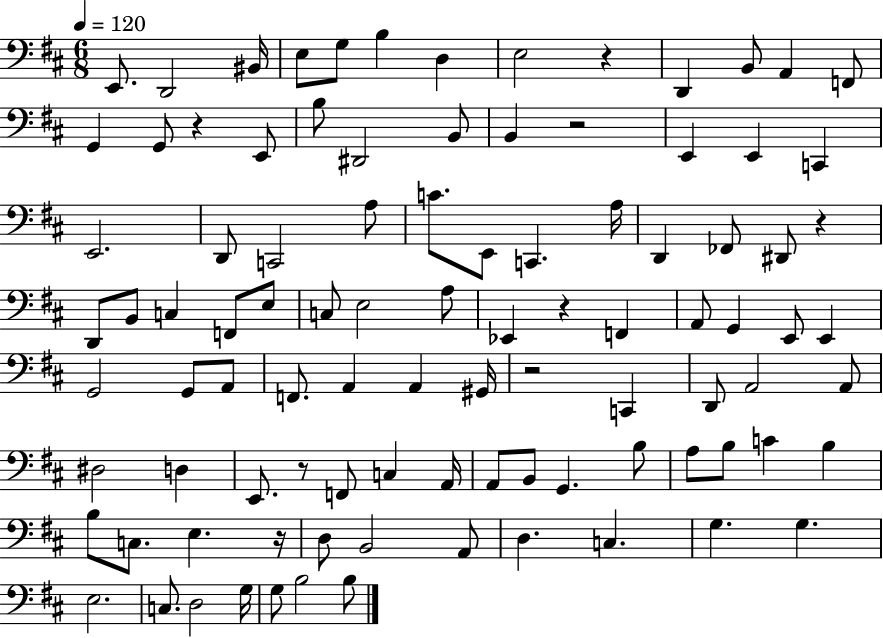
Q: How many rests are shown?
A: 8